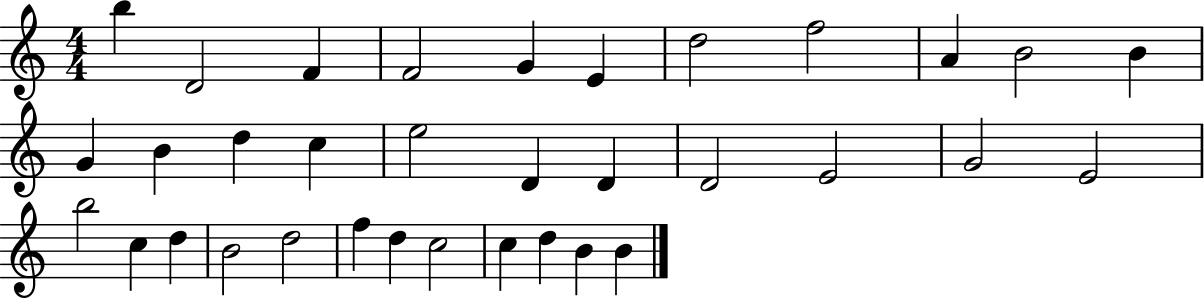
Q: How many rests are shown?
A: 0